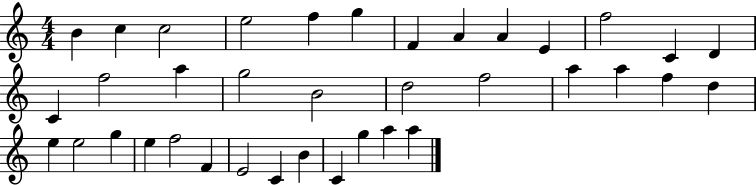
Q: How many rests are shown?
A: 0